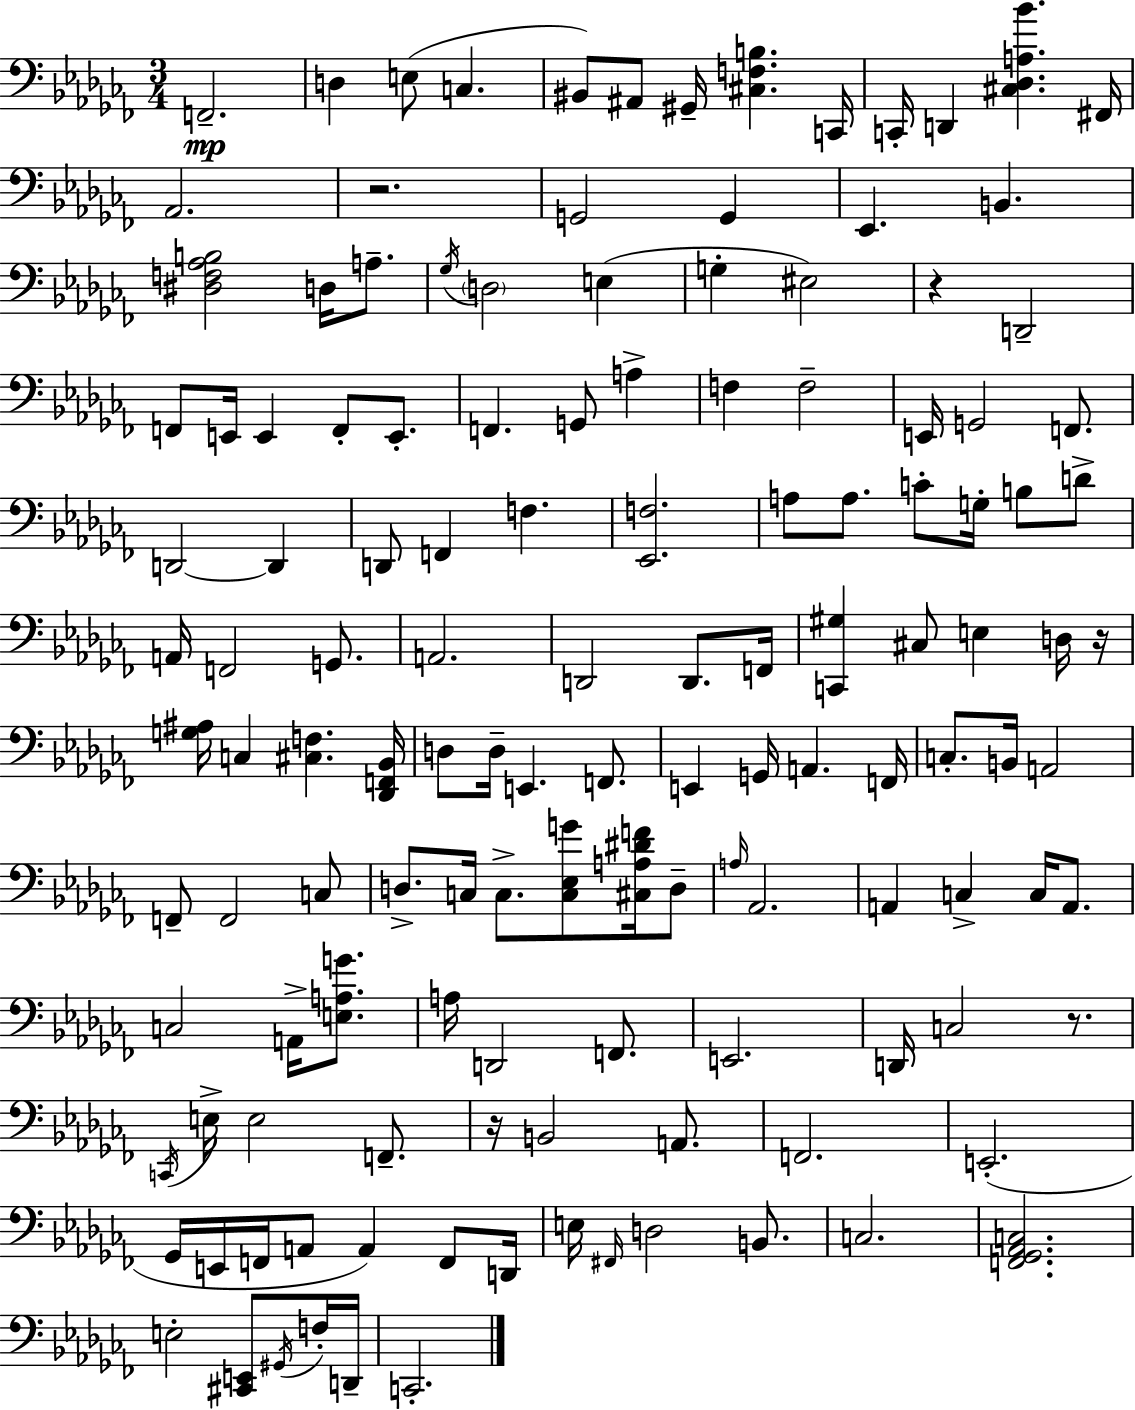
X:1
T:
M:3/4
L:1/8
K:Abm clef=bass
!mp!!tenuto!=F,,6 | =D,2 (=E, =C,3 | ^B,,) ^A,, !tenuto!^G,,/2 [^C,=F,=B,]3 =C,,/2 | .=C,,/2 =D,,2 [^C,_D,=A,B]3 ^F,,/2 |
A,,6 | z6 | =G,,4 =G,,2 | E,,3 =B,,3 |
[^D,=F,A,=B,]4 =D,/2 !tenuto!=A,3/2 | {/G,/2} =D,4 (=E,2 | .=G,2 ^E,4) | z2 !tenuto!=D,,4 |
=F,, =E,,/2 =E,,2 .=F,, .=E,,3/2 | =F,,3 =G,, !accent!=A,2 | =F,2 !tenuto!=F,4 | =E,,/2 =G,,4 =F,,3/2 |
=D,,4- =D,,2 | =D,, =F,,2 =F,3 | [E,,=F,]6 | =A, =A,3/2 .=C .=G,/2 =B, !accent!=D |
=A,,/2 =F,,4 =G,,3/2 | =A,,6 | =D,,4 =D,,3/2 =F,,/2 | [=C,,^G,]2 ^C, =E,2 =D,/2 z/2 |
[=G,^A,]/2 =C,2 [^C,=F,]3 [D,,=F,,B,,]/2 | =D, !tenuto!=D,/2 =E,,3 =F,,3/2 | =E,,2 =G,,/2 =A,,3 =F,,/2 | .=C,3/2 =B,,/2 =A,,4 |
!tenuto!=F,, =F,,4 =C, | !accent!=D,3/2 =C,/2 !accent!=C,3/2 [=C,E,=G] [^C,=A,^D=F]/2 !tenuto!=D, | {=A,/2} _A,,6 | =A,,2 !accent!=C,2 =C,/2 =A,,3/2 |
=C,4 !accent!=A,,/2 [=E,=A,=G]3/2 | =A,/2 =D,,4 =F,,3/2 | =E,,6 | =D,,/2 =C,4 z3/2 |
{/=C,,/2} !accent!=E,/2 =E,4 !tenuto!=F,,3/2 | z/2 =B,,4 =A,,3/2 | =F,,6 | (.=E,,6 |
G,,/2 =E,,/2 =F,,/2 =A,, =A,,2) =F,, =D,,/2 | =E,/2 {^F,,/2} =D,4 =B,,3/2 | =C,6 | [=F,,G,,A,,=C,]6 |
.=E,4 [^C,,=E,,] {/^G,,/2} .=F,/2 !tenuto!=D,,/2 | .=C,,6 |]